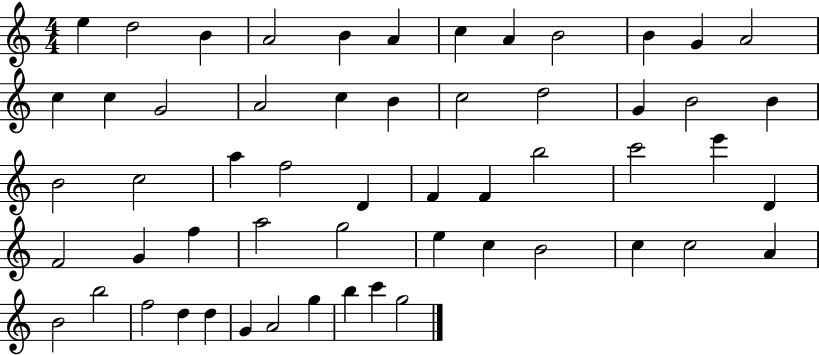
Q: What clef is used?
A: treble